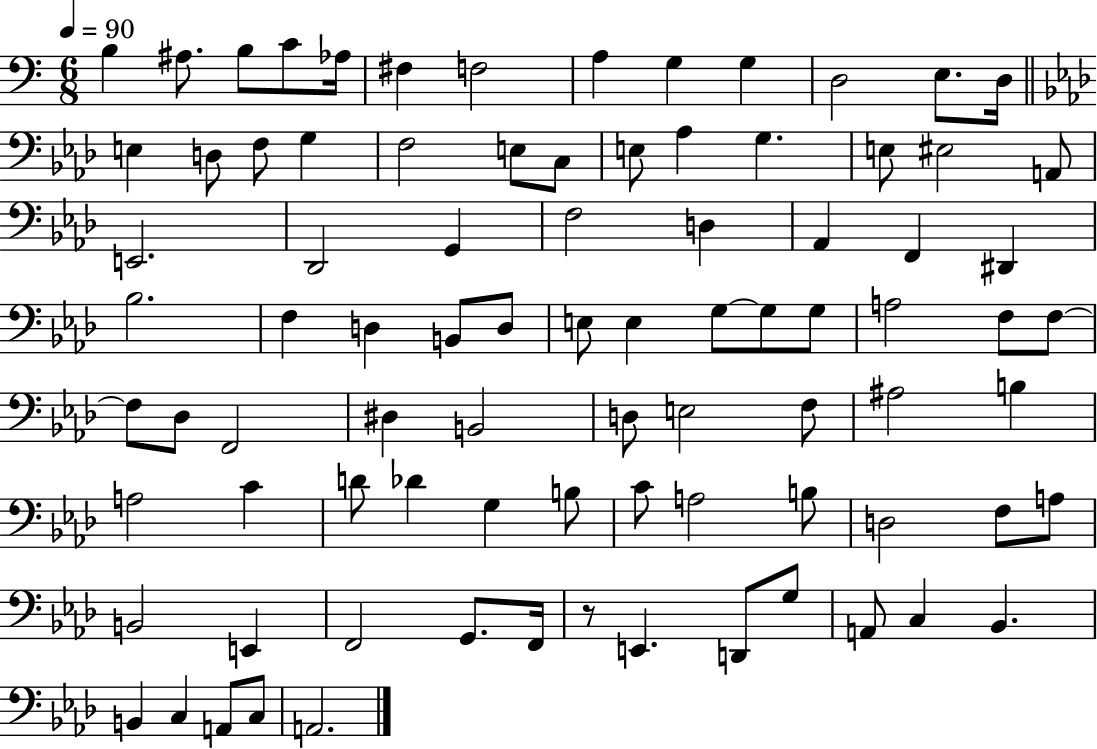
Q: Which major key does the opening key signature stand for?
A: C major